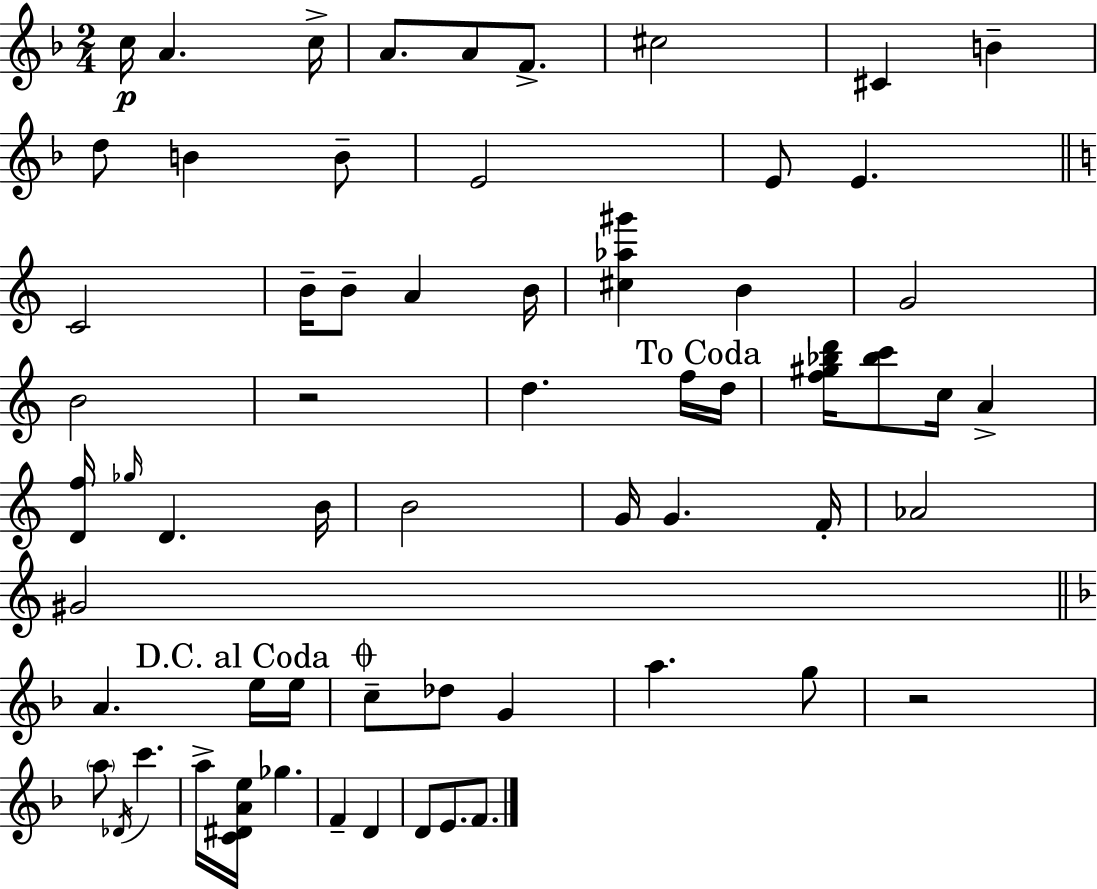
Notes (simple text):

C5/s A4/q. C5/s A4/e. A4/e F4/e. C#5/h C#4/q B4/q D5/e B4/q B4/e E4/h E4/e E4/q. C4/h B4/s B4/e A4/q B4/s [C#5,Ab5,G#6]/q B4/q G4/h B4/h R/h D5/q. F5/s D5/s [F5,G#5,Bb5,D6]/s [Bb5,C6]/e C5/s A4/q [D4,F5]/s {Gb5/s} D4/q. B4/s B4/h G4/s G4/q. F4/s Ab4/h G#4/h A4/q. E5/s E5/s C5/e Db5/e G4/q A5/q. G5/e R/h A5/e {Db4/s} C6/q. A5/s [C4,D#4,A4,E5]/s Gb5/q. F4/q D4/q D4/e E4/e. F4/e.